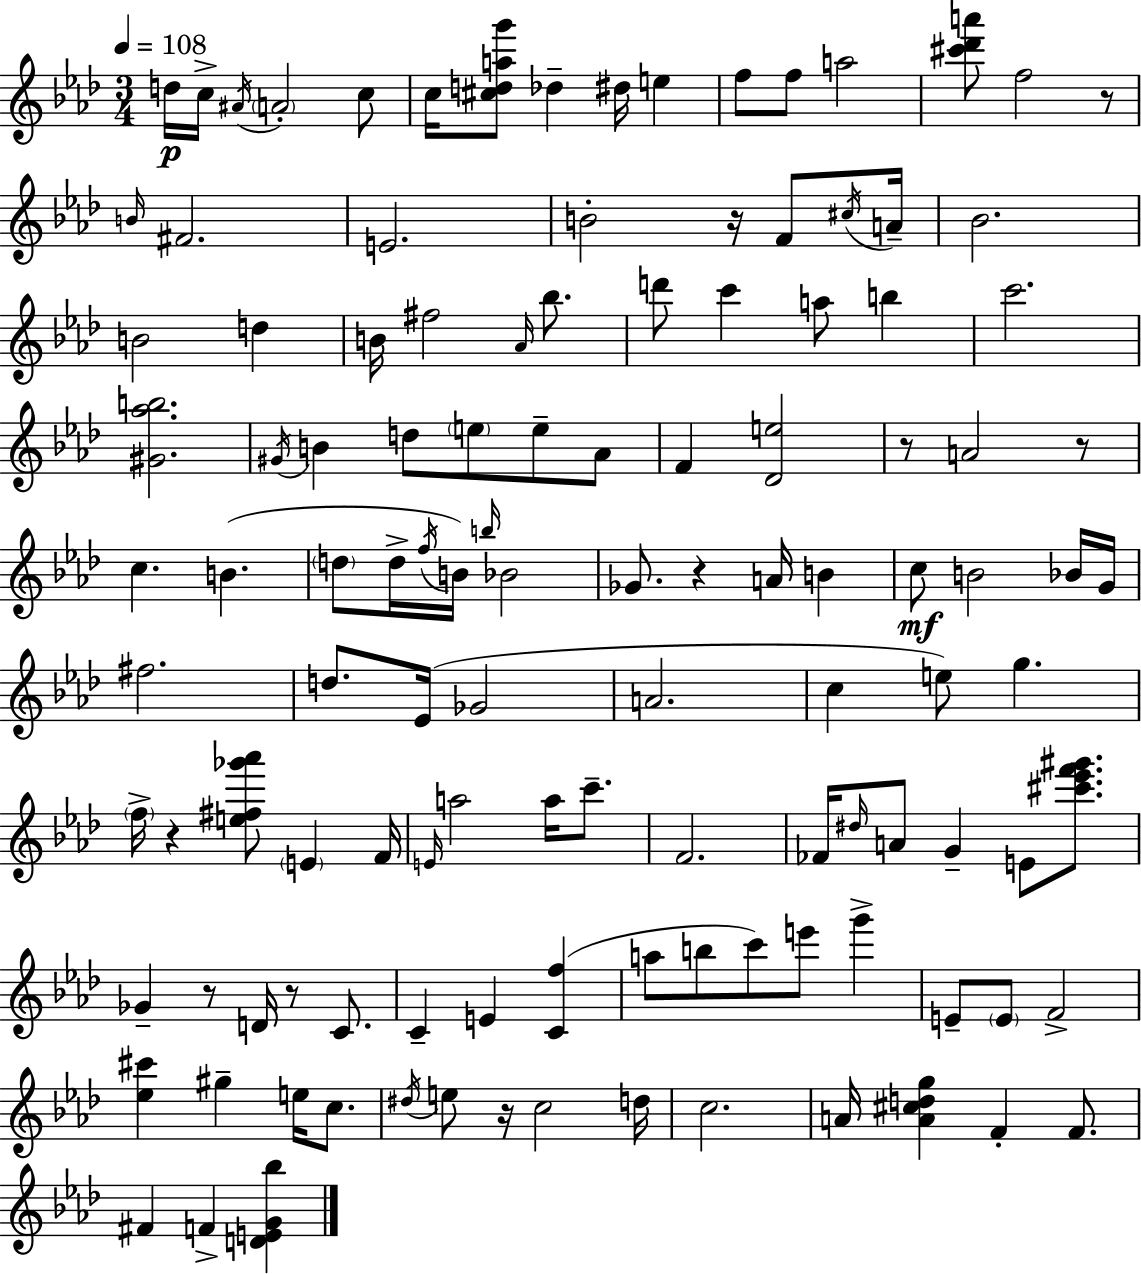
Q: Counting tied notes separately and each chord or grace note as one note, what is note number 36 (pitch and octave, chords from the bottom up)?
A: G#4